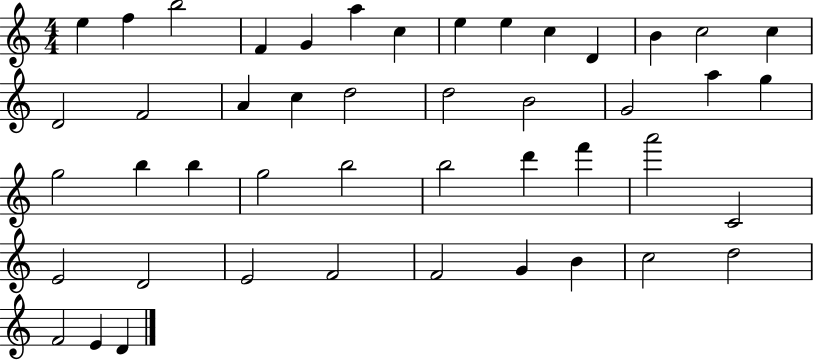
E5/q F5/q B5/h F4/q G4/q A5/q C5/q E5/q E5/q C5/q D4/q B4/q C5/h C5/q D4/h F4/h A4/q C5/q D5/h D5/h B4/h G4/h A5/q G5/q G5/h B5/q B5/q G5/h B5/h B5/h D6/q F6/q A6/h C4/h E4/h D4/h E4/h F4/h F4/h G4/q B4/q C5/h D5/h F4/h E4/q D4/q